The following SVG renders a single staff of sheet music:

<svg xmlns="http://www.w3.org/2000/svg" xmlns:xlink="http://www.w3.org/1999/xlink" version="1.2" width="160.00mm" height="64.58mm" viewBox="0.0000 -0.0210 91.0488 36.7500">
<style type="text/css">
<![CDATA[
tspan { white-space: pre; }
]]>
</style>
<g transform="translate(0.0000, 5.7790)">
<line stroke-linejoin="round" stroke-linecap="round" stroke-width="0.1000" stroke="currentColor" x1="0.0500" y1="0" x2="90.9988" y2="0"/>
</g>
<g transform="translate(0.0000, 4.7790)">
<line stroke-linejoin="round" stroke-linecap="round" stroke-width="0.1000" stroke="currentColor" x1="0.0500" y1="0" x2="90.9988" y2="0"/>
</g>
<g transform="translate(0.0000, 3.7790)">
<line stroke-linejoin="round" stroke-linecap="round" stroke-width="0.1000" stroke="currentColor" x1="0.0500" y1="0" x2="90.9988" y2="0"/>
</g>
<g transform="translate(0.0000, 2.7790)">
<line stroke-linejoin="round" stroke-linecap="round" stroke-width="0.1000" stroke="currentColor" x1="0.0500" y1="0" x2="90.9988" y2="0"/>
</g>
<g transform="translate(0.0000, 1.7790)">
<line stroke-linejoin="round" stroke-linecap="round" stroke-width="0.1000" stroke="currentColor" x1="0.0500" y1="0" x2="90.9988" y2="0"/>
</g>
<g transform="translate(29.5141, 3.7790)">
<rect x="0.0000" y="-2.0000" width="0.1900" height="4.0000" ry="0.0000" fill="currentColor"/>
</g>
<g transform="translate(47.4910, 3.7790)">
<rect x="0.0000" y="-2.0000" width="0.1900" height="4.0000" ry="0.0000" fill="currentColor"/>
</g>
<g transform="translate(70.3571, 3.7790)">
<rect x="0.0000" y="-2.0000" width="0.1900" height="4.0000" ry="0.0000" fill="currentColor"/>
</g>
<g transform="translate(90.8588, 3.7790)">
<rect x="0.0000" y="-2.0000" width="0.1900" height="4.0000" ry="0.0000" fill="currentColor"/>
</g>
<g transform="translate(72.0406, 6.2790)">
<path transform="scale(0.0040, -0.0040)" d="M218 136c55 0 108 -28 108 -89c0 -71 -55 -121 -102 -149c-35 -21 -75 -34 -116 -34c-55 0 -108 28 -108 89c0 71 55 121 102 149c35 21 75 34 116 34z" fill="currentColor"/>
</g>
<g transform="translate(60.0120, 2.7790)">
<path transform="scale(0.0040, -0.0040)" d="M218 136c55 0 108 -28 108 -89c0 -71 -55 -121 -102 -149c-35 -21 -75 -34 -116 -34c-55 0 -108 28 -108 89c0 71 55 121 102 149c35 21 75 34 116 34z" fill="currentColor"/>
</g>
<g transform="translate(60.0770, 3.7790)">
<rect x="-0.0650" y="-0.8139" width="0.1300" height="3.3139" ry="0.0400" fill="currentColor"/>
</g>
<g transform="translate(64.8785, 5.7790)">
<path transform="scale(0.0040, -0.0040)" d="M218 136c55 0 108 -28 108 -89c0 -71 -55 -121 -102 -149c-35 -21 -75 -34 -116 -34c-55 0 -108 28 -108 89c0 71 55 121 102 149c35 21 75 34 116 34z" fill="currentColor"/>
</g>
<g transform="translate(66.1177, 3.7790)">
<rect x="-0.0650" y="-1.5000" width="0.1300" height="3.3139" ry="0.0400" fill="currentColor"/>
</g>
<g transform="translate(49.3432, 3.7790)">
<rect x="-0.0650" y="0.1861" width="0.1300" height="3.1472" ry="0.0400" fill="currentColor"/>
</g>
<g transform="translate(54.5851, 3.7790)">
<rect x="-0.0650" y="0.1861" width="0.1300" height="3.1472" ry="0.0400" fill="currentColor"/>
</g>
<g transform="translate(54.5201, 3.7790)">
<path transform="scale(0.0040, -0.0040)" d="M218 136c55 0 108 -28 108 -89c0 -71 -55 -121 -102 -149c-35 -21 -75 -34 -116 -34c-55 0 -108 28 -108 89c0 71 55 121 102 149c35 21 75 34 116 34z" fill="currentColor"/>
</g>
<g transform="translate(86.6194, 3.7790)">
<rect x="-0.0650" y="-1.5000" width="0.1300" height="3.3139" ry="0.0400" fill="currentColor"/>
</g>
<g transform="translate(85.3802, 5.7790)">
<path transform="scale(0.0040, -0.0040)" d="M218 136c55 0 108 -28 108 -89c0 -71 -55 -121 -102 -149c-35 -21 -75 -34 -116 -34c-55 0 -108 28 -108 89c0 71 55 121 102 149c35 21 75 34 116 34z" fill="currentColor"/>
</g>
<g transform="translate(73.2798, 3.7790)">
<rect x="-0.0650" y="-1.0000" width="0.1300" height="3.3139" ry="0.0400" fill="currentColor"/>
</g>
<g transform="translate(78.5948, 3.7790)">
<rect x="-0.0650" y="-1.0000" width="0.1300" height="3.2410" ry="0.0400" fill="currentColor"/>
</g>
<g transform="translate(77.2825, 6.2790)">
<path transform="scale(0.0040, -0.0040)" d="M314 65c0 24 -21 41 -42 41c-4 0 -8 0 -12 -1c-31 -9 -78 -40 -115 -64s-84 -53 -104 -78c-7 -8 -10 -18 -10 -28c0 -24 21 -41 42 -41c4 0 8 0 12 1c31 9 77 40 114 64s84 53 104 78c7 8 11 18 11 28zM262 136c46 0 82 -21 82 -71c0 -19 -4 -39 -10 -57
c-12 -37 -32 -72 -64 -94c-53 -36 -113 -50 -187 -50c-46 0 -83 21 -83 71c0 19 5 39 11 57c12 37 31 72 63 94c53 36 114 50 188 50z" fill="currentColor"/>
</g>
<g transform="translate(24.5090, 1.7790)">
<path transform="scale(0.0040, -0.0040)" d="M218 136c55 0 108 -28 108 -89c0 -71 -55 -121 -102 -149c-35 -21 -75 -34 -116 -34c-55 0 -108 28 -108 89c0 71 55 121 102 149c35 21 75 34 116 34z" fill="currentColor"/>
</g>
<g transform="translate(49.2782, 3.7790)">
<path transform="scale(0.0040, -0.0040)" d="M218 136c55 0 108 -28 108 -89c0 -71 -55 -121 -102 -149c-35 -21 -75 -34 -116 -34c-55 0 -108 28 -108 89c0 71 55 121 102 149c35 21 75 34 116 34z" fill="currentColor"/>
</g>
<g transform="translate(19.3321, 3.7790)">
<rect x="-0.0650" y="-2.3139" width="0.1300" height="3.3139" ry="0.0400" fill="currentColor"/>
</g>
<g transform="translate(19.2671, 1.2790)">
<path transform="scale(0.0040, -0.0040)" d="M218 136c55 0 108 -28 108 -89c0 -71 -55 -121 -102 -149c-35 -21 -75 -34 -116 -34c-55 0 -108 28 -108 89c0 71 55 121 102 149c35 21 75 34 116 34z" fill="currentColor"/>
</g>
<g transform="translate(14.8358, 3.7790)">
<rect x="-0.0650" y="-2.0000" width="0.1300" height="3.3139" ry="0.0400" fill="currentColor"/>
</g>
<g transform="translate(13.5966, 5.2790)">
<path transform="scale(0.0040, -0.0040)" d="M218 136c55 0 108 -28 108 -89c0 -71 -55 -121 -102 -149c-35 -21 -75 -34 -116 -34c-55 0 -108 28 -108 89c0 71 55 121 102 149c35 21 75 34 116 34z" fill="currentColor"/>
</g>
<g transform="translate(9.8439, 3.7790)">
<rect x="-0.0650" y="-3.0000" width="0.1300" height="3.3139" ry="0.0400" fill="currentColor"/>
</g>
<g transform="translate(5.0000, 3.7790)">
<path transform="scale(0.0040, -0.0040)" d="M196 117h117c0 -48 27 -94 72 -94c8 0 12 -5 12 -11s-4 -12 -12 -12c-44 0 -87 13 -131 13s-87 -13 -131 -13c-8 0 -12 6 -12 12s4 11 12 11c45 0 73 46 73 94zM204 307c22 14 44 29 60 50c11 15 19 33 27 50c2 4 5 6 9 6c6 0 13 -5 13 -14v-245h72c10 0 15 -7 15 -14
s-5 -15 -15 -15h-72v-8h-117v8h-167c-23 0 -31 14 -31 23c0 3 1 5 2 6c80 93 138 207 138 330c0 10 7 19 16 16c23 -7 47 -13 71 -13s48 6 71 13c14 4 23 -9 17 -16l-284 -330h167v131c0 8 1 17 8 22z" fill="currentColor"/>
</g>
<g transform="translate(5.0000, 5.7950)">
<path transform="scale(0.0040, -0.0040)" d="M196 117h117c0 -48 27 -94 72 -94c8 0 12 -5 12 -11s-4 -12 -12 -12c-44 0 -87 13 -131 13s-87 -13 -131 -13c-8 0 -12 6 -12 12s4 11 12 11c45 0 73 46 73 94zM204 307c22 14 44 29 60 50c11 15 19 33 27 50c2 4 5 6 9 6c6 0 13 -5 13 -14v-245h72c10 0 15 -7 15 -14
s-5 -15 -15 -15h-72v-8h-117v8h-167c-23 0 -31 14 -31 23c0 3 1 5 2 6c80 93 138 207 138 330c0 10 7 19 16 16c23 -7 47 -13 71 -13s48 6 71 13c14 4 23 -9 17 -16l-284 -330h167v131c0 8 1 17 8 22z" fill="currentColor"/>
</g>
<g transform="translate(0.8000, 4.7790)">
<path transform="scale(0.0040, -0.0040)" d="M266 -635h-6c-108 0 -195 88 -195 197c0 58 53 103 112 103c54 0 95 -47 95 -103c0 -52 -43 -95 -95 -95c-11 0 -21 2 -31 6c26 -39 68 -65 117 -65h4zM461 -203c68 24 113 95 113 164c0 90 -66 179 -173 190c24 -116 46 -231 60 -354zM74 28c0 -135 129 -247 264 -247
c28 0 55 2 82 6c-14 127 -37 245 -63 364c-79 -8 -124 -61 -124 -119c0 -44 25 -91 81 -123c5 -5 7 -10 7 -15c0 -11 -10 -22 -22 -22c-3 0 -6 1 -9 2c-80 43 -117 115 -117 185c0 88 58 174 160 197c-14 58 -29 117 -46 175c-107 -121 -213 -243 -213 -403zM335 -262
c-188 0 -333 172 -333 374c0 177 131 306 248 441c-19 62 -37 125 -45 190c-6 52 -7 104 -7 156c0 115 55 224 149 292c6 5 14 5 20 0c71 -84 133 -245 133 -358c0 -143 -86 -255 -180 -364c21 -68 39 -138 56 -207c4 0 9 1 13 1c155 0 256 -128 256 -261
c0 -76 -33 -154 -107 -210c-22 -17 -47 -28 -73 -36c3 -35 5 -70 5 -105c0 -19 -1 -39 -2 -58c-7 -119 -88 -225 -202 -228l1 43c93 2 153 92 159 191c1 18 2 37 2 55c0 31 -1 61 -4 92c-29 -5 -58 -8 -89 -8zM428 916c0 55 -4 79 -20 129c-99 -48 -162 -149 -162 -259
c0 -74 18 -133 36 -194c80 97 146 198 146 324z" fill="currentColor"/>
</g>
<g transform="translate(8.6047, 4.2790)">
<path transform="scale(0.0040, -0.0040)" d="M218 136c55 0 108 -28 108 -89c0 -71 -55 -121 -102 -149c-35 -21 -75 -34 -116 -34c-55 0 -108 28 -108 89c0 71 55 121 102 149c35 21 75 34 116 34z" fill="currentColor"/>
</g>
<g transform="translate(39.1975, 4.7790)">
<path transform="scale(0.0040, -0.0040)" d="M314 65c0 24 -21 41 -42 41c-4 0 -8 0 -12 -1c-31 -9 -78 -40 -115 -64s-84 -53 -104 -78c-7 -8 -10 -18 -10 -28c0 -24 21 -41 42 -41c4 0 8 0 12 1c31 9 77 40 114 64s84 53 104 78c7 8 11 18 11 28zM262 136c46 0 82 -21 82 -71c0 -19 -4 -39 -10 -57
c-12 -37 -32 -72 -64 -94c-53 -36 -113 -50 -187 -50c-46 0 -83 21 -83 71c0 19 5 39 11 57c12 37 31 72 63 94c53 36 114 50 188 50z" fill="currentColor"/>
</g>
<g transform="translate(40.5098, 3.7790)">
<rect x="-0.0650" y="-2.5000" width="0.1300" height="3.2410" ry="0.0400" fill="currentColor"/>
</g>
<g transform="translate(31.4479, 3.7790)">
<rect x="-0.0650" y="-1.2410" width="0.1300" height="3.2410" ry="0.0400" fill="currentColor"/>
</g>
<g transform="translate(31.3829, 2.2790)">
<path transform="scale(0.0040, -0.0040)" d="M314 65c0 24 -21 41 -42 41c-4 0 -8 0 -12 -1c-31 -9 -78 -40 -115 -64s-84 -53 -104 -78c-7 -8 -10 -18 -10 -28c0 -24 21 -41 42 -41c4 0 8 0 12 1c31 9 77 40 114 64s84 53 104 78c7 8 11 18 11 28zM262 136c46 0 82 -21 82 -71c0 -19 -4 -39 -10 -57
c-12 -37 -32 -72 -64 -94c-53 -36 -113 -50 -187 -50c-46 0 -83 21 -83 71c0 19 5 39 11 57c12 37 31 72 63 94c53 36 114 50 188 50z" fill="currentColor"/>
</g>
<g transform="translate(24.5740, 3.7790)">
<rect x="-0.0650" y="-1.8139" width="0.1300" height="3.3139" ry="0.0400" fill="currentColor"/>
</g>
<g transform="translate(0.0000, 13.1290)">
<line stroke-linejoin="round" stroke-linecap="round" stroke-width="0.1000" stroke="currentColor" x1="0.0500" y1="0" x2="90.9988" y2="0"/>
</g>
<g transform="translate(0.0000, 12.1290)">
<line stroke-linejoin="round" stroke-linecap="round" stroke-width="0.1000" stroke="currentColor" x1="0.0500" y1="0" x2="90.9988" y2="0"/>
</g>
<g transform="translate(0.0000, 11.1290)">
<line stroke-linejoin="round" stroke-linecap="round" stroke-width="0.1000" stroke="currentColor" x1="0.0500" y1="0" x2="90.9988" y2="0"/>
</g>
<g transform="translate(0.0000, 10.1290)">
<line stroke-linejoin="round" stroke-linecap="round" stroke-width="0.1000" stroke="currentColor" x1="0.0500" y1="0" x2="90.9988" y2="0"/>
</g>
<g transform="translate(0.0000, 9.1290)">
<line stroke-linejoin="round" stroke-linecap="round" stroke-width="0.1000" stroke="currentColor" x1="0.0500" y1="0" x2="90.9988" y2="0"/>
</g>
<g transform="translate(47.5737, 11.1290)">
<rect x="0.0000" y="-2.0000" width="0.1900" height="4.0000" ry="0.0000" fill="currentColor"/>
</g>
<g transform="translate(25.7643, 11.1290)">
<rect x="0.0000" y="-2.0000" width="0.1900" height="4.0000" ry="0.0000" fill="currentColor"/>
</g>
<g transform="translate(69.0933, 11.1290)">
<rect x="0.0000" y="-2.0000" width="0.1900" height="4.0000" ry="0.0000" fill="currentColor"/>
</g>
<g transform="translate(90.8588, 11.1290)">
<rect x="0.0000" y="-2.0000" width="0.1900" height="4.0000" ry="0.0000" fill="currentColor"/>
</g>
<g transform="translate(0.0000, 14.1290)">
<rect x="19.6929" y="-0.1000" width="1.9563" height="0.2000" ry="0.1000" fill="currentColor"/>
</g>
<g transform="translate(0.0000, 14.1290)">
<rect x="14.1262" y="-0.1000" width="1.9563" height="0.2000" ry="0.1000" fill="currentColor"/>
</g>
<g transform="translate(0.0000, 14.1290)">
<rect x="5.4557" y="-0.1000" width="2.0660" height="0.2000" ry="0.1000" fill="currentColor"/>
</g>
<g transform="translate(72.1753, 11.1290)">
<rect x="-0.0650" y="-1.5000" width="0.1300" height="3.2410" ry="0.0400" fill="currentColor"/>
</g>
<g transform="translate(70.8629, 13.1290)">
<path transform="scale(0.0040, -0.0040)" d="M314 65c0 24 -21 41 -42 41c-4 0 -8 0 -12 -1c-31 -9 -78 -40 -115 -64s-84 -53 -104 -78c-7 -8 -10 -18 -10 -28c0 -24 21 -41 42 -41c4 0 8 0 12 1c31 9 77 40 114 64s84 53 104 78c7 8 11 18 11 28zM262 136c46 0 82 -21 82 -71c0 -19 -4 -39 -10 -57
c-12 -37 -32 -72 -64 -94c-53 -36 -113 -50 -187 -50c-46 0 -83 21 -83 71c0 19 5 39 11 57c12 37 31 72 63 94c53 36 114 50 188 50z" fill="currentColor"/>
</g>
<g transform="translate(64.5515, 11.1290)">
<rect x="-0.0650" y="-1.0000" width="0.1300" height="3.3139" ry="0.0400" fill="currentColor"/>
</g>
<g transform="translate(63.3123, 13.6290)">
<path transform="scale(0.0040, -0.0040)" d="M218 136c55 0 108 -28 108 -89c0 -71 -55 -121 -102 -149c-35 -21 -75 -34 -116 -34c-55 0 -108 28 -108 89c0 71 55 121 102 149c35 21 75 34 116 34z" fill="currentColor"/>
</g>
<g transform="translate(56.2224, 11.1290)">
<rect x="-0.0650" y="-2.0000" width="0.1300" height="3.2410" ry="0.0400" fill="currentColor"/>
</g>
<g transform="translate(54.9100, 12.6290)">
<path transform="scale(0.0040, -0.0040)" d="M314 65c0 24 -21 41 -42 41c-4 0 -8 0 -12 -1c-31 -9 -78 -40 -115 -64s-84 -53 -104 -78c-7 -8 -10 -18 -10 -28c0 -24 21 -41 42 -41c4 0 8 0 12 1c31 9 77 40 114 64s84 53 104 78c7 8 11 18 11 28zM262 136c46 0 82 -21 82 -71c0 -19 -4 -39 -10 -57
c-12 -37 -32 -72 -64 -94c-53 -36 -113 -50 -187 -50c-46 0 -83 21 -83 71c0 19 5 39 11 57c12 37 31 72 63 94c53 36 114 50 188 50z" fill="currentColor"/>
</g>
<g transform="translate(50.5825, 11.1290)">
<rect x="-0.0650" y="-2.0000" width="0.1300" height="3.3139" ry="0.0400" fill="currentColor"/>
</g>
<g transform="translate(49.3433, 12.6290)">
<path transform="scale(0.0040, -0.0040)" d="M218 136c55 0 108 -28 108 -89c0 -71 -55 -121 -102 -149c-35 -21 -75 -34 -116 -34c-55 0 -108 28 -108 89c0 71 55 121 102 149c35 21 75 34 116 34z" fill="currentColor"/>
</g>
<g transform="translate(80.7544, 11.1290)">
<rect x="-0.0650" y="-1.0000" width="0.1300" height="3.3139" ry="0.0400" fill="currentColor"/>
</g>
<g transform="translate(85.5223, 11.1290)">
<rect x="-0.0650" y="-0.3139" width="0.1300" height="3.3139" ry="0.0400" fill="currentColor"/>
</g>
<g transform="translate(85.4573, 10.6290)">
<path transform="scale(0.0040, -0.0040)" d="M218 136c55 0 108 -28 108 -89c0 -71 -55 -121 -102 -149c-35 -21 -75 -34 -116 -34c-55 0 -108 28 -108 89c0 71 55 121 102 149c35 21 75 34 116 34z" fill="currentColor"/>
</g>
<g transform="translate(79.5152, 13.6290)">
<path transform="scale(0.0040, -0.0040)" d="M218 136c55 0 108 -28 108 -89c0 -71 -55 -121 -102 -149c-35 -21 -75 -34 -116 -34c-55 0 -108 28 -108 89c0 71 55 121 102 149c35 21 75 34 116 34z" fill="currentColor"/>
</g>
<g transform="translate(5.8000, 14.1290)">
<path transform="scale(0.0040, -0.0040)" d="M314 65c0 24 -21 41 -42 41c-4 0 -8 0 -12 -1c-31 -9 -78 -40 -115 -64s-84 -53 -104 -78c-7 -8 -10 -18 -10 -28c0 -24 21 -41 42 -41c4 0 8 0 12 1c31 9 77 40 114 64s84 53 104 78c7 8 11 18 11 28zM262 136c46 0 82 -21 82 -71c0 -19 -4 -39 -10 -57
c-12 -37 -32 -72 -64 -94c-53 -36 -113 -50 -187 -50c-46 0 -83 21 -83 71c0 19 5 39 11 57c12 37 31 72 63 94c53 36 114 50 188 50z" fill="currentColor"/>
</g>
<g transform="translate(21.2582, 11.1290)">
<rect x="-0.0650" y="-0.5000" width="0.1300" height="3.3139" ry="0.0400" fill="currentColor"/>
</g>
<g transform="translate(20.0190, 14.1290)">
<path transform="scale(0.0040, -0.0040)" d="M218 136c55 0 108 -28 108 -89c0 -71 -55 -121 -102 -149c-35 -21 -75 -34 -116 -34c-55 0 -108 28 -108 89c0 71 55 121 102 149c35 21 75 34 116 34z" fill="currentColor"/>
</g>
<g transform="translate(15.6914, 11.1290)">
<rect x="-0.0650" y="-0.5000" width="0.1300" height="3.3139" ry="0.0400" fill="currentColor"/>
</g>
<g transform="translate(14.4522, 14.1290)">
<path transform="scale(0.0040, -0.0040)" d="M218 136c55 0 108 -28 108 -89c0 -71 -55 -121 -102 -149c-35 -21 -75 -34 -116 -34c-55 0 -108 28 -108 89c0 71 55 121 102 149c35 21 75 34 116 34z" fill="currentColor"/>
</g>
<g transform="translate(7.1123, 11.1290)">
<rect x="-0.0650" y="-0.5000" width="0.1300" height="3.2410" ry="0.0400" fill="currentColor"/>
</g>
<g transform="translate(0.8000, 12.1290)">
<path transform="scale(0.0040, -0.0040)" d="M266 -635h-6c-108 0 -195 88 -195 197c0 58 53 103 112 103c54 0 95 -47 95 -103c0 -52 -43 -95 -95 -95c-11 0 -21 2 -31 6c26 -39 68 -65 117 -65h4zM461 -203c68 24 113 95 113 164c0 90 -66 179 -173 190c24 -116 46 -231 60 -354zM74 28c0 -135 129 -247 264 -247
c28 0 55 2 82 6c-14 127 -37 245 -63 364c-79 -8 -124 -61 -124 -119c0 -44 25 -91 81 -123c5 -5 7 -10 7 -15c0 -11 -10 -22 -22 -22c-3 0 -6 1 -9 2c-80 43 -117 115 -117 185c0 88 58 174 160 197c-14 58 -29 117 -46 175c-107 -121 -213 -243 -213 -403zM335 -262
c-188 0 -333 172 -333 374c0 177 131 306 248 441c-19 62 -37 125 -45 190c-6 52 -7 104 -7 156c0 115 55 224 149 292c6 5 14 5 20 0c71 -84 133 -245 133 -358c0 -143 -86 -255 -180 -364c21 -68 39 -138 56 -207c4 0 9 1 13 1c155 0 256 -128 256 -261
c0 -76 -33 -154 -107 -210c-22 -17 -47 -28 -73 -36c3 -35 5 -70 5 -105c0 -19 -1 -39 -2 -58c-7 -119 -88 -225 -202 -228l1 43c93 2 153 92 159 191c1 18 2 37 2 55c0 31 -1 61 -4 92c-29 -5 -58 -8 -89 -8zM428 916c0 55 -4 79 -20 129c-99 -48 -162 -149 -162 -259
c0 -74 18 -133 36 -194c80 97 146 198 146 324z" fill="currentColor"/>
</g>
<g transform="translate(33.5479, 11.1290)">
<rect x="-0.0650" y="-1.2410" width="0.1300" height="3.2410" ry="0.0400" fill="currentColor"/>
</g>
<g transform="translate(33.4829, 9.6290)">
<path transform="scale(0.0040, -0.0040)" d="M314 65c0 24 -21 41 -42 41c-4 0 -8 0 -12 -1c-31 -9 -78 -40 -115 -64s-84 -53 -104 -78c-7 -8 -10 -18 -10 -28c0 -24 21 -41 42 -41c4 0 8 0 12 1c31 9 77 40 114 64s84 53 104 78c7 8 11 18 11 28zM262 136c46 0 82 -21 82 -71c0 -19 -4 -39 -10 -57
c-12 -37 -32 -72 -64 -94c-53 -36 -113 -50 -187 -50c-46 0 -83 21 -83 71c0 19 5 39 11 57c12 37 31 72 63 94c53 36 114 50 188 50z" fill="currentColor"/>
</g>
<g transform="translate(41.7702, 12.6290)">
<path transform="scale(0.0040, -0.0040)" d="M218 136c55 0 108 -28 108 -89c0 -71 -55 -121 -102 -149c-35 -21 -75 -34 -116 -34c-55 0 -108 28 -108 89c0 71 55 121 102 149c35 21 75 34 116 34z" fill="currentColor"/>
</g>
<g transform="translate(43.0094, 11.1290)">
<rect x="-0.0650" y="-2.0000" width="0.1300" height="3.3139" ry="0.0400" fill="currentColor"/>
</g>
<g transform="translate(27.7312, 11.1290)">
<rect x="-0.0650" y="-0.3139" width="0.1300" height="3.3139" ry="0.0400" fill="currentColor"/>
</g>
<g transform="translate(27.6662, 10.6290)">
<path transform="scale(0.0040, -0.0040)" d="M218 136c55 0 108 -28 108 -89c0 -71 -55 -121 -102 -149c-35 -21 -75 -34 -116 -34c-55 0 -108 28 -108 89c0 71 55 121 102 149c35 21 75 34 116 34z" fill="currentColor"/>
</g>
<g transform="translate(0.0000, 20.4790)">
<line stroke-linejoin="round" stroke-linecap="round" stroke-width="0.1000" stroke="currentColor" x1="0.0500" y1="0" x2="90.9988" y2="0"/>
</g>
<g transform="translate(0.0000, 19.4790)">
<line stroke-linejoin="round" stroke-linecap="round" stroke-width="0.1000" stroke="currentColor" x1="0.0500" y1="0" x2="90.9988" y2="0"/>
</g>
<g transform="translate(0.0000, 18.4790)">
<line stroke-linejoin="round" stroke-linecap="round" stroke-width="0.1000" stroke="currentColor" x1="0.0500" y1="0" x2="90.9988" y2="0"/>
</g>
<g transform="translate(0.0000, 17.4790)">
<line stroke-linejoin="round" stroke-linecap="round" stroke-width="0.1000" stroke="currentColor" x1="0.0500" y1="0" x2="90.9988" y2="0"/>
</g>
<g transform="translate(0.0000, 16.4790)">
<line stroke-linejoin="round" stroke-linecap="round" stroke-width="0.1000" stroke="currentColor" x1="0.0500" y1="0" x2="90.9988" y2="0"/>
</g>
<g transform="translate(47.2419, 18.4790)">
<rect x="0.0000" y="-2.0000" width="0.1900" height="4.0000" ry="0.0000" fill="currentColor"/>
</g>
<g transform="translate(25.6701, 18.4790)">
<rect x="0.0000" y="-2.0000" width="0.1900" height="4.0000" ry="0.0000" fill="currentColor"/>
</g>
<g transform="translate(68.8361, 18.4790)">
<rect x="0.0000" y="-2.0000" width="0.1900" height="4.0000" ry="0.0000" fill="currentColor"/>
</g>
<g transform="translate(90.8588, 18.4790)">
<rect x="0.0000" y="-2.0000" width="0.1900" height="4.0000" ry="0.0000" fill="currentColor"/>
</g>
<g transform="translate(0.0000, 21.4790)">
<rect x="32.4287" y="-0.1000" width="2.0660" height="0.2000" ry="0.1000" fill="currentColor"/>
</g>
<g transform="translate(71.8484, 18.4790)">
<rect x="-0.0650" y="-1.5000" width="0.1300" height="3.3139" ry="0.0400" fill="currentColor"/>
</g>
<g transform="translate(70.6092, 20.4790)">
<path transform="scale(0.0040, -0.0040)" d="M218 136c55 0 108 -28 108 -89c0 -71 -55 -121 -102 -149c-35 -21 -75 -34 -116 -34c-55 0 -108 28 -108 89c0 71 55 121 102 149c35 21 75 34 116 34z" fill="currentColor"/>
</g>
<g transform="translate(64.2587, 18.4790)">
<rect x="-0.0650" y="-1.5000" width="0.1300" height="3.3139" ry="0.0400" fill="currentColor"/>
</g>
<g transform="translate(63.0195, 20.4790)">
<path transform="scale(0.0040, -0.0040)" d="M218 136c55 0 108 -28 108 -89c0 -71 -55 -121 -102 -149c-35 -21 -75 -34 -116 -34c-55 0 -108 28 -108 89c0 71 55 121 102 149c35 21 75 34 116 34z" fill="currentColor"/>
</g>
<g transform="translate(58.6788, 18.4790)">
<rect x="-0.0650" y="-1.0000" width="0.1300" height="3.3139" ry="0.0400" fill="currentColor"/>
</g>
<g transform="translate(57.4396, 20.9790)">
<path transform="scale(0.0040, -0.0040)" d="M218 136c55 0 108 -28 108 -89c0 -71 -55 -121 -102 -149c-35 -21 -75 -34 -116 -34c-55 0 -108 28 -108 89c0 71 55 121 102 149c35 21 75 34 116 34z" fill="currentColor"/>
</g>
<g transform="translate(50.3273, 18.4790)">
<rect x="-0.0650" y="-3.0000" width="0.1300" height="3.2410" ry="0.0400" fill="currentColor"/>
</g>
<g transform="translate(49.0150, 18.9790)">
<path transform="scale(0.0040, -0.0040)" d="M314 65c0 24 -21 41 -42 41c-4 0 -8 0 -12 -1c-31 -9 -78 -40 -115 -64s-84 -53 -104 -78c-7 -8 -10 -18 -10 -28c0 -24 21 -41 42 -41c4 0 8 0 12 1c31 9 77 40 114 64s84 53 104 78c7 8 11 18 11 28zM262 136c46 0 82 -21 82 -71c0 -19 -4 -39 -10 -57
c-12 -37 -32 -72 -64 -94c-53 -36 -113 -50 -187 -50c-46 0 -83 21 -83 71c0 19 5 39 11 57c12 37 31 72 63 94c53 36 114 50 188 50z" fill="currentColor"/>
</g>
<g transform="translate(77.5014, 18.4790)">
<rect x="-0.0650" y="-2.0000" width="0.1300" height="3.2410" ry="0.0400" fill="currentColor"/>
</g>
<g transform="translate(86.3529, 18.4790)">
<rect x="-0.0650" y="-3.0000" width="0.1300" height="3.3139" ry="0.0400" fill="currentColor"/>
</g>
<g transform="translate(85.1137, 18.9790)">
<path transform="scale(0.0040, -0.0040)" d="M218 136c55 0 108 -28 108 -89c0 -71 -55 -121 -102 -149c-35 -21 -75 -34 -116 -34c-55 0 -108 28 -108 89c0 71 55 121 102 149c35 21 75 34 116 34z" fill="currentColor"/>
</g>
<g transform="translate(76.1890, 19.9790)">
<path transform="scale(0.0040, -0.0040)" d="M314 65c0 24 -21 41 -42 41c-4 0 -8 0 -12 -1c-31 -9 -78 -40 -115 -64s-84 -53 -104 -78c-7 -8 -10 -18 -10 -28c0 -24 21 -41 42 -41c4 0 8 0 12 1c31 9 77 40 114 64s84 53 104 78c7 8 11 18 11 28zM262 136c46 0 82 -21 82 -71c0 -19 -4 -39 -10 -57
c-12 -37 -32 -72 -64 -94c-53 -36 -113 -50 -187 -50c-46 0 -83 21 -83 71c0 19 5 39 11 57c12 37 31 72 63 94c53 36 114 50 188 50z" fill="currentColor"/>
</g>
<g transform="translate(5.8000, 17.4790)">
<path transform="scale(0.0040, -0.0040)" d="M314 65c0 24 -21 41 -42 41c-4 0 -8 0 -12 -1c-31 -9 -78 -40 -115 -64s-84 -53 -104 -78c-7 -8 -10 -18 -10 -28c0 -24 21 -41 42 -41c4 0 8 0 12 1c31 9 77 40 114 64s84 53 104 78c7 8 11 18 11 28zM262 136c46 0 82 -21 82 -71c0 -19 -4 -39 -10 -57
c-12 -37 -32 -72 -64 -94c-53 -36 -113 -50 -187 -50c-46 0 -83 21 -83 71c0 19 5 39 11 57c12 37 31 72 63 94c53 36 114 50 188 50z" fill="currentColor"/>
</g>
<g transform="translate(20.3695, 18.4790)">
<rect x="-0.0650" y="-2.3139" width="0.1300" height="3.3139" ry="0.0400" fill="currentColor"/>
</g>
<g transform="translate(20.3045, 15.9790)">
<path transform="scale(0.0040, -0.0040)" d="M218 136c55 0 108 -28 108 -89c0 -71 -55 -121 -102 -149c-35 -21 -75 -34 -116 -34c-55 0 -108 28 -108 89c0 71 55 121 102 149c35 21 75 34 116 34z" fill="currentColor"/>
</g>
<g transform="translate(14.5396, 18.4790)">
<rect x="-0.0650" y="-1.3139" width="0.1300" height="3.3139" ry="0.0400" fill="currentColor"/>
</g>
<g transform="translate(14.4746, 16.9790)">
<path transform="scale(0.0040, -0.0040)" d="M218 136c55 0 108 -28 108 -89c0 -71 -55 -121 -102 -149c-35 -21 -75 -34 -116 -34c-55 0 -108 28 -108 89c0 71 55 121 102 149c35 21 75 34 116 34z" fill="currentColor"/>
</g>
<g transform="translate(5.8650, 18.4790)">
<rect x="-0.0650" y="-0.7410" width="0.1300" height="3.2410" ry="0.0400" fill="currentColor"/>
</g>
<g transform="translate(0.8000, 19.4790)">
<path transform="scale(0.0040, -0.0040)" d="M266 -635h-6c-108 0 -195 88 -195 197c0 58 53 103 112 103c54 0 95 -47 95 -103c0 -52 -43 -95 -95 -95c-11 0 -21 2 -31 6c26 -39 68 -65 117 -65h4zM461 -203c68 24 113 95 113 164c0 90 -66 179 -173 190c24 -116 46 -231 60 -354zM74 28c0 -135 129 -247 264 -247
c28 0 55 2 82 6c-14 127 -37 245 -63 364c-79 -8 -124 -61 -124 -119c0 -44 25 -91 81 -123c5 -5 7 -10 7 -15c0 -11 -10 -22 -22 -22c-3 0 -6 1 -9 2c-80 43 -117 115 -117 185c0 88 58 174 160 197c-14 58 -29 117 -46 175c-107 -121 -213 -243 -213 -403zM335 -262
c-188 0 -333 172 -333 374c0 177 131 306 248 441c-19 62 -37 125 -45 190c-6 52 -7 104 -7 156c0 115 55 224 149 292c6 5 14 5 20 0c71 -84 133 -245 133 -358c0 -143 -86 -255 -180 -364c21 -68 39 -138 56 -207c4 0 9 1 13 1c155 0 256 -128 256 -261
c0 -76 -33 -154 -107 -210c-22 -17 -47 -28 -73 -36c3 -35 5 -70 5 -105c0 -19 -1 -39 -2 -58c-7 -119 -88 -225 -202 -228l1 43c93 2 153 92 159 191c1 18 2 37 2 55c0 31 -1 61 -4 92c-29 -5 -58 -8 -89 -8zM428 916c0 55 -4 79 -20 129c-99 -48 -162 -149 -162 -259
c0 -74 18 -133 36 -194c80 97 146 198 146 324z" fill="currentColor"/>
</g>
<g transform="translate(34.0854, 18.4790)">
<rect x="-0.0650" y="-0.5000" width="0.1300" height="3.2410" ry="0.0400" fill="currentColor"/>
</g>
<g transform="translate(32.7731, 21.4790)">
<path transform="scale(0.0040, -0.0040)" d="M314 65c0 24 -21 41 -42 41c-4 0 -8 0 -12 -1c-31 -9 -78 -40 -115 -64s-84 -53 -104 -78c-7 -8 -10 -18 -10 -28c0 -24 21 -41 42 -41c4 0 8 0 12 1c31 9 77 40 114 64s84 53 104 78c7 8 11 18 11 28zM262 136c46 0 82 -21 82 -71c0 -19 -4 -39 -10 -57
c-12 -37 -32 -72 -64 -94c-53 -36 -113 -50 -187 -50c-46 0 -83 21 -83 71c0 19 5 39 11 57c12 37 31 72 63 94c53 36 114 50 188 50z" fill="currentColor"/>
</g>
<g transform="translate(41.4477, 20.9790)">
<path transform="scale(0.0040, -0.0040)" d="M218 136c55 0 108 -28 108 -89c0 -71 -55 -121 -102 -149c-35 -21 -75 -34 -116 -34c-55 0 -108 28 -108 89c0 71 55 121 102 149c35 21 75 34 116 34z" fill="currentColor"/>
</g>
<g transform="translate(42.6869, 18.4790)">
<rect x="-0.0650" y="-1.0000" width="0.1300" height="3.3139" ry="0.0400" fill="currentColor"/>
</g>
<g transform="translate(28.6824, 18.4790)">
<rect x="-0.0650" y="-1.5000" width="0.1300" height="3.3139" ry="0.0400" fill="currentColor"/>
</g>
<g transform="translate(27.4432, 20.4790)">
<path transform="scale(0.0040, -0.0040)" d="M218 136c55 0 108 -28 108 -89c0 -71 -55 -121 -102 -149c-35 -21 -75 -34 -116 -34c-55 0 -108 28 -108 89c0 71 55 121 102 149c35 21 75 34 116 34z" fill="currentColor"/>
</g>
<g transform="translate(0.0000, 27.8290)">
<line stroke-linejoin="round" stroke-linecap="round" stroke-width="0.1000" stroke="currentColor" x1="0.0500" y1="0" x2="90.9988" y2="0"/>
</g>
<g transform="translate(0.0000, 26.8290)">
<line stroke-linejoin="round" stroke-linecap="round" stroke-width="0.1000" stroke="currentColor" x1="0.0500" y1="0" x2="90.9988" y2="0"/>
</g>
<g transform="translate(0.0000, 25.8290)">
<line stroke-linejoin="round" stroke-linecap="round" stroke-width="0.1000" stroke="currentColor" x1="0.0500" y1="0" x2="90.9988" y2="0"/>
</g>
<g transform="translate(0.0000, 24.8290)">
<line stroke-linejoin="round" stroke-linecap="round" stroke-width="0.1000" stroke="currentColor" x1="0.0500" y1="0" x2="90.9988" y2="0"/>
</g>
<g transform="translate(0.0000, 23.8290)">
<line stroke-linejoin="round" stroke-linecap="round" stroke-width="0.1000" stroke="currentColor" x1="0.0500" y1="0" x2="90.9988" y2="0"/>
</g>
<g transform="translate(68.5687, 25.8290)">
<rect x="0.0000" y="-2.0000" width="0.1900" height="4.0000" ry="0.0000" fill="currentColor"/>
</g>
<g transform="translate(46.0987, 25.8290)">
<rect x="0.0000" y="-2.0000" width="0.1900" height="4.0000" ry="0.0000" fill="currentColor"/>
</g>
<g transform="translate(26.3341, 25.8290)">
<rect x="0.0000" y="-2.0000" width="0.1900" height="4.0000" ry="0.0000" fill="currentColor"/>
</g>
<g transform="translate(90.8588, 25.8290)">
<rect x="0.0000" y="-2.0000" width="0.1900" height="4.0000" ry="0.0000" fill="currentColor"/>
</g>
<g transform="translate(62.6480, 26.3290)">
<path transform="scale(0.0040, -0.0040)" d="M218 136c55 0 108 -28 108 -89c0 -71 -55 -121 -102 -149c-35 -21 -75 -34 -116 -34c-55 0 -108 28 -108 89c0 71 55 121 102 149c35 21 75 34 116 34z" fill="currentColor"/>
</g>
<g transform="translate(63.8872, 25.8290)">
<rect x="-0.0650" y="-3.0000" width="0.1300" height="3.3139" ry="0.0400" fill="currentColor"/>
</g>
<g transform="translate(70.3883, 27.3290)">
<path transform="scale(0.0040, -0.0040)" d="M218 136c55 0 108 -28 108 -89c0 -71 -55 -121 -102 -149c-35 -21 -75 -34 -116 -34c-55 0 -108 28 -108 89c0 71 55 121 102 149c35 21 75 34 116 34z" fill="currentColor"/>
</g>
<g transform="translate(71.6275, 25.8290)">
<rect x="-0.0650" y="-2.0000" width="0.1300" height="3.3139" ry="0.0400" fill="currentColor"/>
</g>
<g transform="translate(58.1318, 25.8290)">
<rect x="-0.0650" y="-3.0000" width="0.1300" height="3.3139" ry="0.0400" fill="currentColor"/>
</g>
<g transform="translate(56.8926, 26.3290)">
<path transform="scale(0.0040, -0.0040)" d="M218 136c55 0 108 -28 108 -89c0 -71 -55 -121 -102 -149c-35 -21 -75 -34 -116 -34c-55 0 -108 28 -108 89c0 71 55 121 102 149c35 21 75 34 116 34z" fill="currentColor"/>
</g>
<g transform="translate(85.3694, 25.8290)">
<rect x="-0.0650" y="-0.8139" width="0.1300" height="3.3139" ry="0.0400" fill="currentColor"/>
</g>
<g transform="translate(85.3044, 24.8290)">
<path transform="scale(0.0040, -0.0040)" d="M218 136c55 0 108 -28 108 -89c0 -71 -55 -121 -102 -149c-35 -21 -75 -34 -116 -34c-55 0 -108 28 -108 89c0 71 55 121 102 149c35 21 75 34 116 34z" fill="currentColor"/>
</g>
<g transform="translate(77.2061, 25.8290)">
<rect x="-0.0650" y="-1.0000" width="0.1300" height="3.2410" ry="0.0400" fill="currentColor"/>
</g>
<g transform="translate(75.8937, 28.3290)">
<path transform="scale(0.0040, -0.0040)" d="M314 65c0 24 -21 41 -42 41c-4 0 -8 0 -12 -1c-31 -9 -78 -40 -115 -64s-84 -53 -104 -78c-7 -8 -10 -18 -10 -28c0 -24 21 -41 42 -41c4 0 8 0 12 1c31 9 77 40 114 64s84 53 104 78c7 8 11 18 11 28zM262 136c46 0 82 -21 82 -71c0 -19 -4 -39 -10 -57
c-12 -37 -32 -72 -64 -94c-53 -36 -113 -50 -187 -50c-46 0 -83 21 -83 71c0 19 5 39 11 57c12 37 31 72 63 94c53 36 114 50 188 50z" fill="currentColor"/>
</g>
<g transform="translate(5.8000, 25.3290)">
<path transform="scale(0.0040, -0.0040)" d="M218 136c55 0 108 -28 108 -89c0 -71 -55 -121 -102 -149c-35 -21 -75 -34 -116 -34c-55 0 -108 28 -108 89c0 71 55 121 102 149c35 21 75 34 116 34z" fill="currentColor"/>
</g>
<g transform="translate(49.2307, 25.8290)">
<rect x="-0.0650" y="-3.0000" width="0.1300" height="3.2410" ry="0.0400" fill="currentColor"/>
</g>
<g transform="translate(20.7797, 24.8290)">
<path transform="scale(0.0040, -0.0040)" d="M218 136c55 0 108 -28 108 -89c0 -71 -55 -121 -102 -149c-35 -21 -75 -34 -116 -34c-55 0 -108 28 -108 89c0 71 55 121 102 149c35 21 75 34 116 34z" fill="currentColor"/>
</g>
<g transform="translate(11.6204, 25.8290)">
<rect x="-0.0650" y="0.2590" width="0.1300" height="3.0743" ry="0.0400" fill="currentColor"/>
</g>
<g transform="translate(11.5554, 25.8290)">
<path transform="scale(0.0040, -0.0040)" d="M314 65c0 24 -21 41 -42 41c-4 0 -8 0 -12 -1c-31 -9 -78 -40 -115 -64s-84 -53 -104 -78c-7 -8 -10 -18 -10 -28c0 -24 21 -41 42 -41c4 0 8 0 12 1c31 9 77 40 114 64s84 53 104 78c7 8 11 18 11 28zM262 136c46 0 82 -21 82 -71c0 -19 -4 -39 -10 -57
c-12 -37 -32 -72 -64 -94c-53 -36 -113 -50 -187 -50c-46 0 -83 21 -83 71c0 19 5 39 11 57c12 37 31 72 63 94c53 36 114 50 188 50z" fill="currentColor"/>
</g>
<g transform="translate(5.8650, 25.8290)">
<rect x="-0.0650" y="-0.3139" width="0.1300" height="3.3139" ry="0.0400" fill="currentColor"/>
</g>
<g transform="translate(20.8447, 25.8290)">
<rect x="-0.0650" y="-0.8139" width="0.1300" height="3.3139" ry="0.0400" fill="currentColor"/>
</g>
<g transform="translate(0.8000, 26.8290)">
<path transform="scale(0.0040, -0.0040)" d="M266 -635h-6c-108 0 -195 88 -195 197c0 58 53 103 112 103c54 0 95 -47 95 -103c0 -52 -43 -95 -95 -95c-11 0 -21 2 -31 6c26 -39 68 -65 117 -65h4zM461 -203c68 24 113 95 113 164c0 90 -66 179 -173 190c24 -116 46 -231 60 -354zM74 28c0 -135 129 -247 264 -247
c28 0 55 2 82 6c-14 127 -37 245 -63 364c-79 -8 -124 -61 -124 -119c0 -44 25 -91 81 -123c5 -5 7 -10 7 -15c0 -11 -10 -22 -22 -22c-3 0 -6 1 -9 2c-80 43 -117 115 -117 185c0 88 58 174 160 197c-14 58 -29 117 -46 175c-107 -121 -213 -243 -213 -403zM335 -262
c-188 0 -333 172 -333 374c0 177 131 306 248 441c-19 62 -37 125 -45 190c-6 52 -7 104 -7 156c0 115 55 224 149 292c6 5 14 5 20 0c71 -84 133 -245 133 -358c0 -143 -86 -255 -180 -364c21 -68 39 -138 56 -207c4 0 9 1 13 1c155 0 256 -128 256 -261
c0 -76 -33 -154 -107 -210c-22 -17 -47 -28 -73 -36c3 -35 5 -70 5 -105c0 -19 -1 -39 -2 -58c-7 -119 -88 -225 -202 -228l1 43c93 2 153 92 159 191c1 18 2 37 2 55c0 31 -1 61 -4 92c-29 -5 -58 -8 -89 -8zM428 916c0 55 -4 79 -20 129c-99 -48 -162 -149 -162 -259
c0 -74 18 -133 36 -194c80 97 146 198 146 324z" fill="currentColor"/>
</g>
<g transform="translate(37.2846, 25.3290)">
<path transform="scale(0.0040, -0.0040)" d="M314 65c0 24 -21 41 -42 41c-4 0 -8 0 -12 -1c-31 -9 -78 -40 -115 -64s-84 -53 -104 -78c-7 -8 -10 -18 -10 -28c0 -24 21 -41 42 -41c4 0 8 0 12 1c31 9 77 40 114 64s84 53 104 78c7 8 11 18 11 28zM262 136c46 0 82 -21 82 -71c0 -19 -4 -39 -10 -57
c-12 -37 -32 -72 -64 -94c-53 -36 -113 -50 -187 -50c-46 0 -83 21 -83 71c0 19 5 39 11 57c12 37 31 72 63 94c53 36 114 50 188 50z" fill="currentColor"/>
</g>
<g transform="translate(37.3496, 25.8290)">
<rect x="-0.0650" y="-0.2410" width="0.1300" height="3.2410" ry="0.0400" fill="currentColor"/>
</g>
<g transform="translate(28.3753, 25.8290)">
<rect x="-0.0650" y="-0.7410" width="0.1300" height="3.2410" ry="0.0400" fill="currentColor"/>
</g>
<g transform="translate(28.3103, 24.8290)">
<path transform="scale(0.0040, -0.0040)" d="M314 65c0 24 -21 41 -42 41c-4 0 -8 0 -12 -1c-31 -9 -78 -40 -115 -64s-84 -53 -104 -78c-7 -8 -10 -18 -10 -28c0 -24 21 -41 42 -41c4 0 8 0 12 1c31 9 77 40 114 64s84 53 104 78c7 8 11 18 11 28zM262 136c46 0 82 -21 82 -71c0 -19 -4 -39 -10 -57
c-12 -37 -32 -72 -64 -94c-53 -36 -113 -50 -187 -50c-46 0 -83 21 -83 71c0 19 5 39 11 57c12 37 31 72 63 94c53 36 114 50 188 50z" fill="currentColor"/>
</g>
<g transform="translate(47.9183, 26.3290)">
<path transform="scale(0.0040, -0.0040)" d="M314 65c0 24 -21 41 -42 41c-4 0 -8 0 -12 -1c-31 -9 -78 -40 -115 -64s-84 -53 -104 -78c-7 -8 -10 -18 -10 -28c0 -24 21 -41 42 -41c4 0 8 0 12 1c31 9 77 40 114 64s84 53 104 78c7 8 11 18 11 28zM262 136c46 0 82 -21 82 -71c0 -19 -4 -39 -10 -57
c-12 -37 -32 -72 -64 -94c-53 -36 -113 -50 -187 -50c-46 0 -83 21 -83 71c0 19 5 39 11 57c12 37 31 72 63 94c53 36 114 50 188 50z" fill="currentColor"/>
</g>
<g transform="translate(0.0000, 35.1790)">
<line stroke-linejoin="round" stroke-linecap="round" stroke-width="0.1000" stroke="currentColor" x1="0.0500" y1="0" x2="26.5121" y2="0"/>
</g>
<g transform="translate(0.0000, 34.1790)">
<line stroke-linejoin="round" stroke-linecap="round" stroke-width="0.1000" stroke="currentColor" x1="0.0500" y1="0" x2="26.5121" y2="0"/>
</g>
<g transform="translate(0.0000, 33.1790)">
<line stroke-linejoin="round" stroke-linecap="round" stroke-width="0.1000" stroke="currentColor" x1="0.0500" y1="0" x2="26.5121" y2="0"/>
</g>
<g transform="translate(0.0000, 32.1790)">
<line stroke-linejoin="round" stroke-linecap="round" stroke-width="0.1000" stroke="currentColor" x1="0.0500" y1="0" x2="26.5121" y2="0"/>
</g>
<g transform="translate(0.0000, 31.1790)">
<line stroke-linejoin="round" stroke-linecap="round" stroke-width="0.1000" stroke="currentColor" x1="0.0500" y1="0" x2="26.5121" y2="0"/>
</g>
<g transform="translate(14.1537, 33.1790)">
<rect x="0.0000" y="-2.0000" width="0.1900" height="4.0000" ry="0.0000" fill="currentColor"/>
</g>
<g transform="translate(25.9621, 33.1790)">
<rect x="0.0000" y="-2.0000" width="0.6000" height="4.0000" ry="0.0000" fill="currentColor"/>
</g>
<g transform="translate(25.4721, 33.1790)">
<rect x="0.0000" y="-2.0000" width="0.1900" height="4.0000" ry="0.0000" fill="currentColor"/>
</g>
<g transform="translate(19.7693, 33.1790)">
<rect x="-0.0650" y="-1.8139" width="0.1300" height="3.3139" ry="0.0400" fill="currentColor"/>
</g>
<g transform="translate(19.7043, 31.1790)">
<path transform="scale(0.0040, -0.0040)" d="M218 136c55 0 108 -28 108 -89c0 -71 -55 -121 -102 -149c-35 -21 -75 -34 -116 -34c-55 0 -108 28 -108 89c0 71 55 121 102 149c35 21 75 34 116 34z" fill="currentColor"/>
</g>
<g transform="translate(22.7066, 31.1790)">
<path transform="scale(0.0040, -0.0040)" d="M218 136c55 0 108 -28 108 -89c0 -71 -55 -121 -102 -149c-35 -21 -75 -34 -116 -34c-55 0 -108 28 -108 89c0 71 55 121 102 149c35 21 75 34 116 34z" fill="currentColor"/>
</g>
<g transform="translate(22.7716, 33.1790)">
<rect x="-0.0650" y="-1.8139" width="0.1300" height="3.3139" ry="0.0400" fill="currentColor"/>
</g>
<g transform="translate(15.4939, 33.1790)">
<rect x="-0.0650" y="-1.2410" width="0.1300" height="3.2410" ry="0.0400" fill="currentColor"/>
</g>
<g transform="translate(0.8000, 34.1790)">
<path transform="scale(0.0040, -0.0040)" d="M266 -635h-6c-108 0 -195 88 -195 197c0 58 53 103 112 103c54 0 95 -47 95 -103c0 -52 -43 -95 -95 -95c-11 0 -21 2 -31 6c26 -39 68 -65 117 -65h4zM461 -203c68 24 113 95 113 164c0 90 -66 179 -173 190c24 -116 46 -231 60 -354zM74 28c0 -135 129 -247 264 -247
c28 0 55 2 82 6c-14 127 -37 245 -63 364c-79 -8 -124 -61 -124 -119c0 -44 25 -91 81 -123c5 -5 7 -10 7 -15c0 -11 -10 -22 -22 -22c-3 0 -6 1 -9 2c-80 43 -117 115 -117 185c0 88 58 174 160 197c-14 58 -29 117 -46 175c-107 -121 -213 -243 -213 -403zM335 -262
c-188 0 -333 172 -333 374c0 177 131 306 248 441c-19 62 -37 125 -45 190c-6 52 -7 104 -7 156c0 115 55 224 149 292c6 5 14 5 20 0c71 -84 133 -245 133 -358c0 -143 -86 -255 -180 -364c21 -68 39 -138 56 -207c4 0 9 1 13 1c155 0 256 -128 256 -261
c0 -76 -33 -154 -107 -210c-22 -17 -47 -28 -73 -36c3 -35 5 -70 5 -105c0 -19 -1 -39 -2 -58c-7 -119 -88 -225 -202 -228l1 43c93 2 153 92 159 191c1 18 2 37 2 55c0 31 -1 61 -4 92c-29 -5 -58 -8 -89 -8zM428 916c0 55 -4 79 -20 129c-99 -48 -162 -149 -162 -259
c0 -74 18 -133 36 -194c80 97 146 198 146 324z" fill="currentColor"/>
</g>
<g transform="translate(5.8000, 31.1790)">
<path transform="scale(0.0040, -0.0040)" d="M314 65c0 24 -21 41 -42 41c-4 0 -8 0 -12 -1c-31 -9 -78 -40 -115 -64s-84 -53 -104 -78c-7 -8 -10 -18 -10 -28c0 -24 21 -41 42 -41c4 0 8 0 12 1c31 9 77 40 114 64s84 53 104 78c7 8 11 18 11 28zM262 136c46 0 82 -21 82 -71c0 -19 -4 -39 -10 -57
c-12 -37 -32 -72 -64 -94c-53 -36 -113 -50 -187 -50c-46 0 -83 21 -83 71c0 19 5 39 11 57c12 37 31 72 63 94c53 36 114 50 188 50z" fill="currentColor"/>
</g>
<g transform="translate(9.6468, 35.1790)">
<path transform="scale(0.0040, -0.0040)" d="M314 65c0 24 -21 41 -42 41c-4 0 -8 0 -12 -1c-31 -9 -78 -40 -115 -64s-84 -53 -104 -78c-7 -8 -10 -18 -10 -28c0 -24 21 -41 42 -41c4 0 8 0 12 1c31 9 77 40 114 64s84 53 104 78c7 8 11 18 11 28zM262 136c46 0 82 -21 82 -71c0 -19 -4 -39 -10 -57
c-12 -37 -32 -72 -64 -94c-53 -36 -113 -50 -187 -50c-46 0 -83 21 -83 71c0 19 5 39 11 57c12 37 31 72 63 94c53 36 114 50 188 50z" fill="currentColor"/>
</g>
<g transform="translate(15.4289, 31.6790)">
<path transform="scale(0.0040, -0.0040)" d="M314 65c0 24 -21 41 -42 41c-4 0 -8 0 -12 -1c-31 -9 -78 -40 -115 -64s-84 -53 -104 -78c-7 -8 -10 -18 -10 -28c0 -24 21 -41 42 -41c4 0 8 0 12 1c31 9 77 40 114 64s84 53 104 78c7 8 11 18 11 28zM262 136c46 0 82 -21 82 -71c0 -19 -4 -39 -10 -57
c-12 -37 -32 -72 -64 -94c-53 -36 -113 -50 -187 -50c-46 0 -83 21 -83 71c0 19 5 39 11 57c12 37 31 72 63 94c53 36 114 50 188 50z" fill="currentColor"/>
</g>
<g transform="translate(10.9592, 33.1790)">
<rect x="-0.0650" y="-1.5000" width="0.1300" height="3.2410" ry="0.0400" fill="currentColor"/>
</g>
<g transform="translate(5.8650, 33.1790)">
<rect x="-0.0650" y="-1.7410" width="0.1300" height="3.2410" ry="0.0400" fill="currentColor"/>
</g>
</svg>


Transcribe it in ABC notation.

X:1
T:
M:4/4
L:1/8
K:C
A2 F2 g2 f2 | e4 G4 | B2 B2 d2 E2 | D2 D4 E2 |
C4 C2 C2 | c2 e4 F2 | F2 F4 D2 | E4 D2 c2 |
d4 e2 g2 | E2 C4 D2 | A4 D2 E2 | E2 F4 A2 |
c2 B4 d2 | d4 c4 | A4 A2 A2 | F2 D4 d2 |
f4 E4 | e4 f2 f2 |]